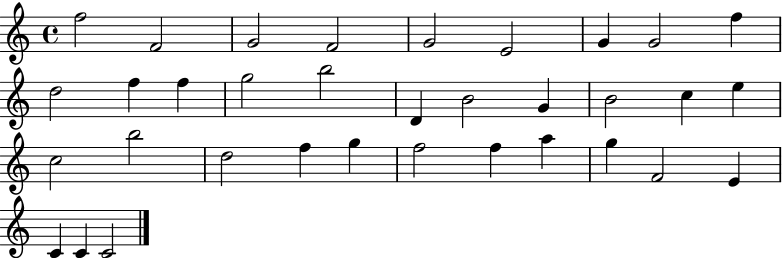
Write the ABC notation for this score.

X:1
T:
M:C
L:1/8
K:C
f4 F4 | G4 F4 | G4 E4 | G2 G4 f2 |
d4 f2 f2 | g4 b4 | D2 B4 G2 | B4 c2 e2 |
c4 b4 | d4 f2 g2 | f4 f2 a2 | g2 F4 E2 |
C2 C2 C4 |]